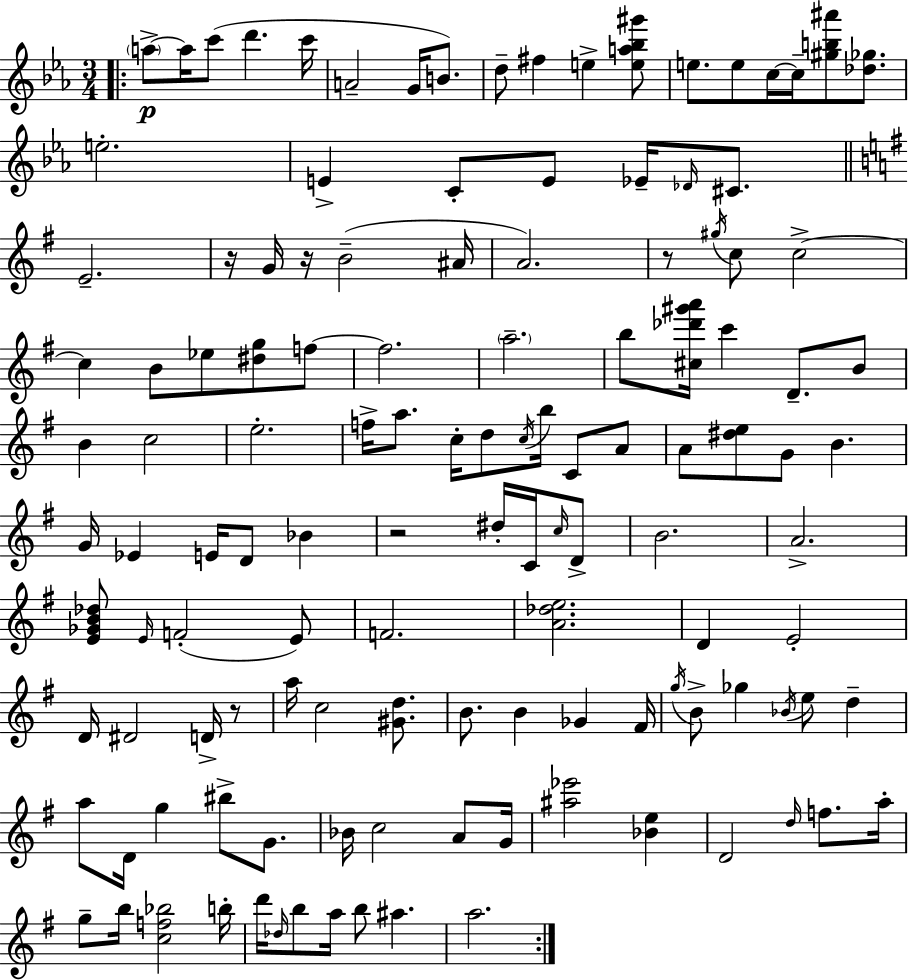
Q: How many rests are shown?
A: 5